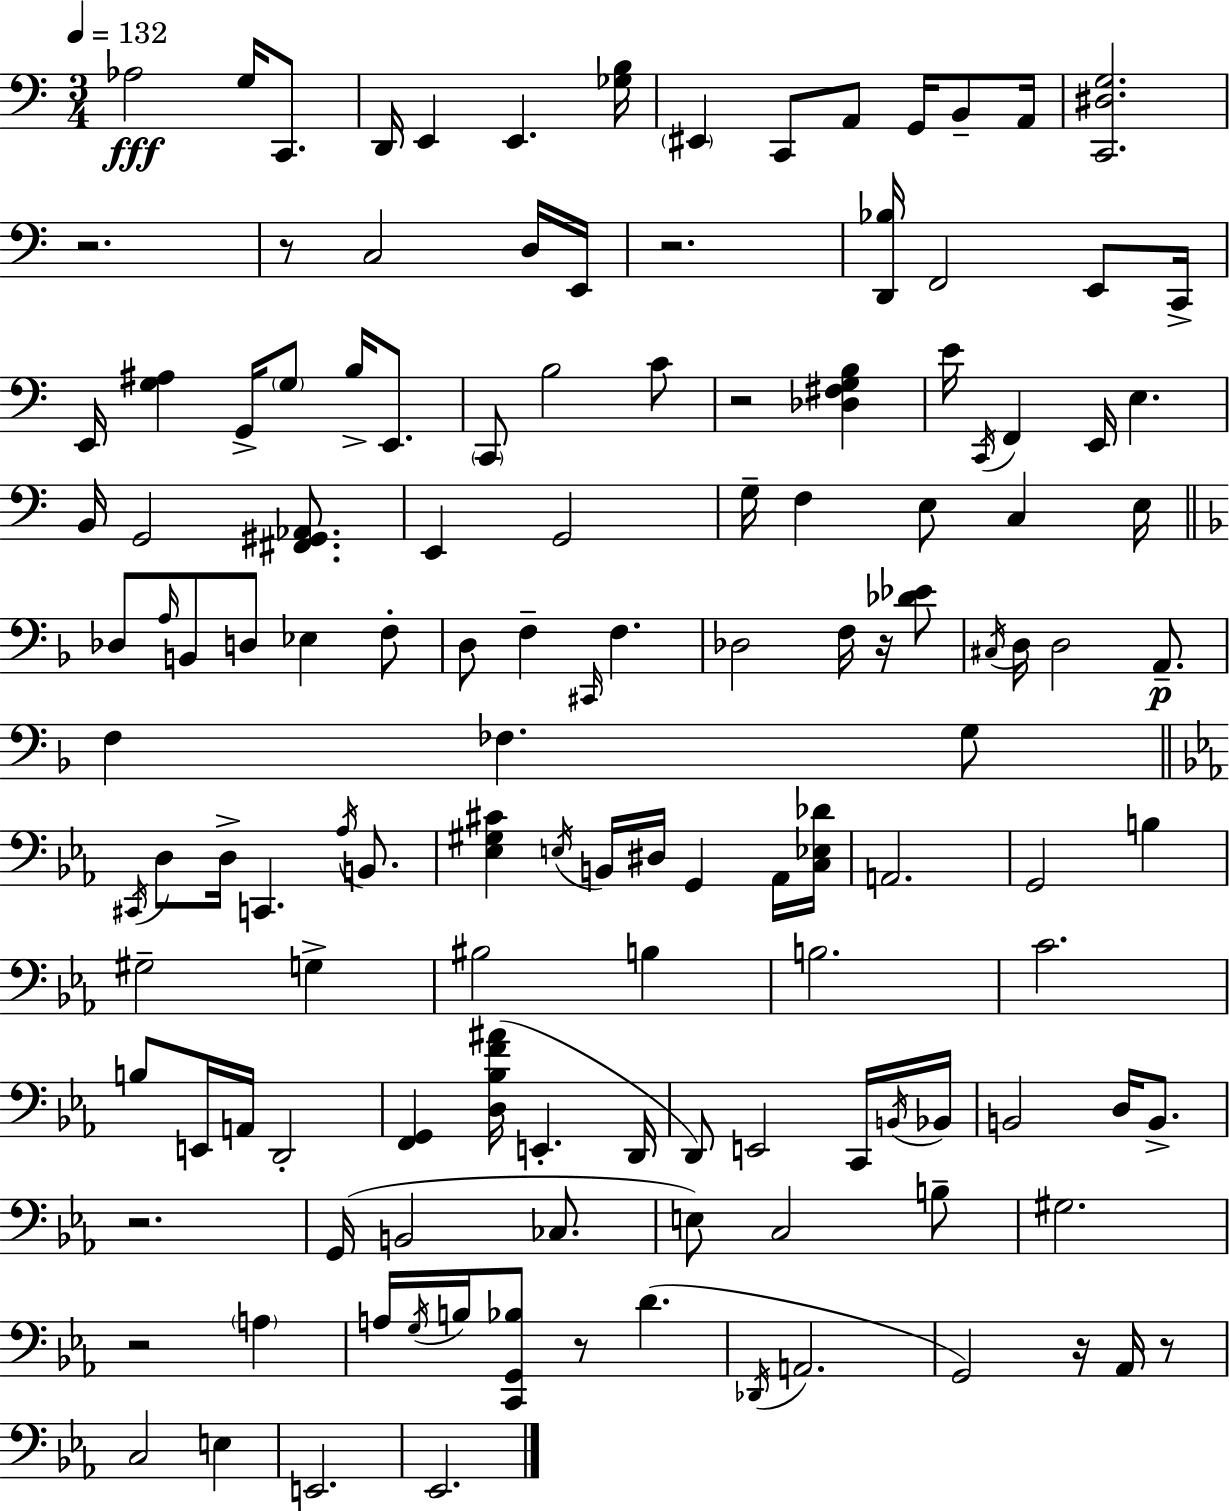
Ab3/h G3/s C2/e. D2/s E2/q E2/q. [Gb3,B3]/s E#2/q C2/e A2/e G2/s B2/e A2/s [C2,D#3,G3]/h. R/h. R/e C3/h D3/s E2/s R/h. [D2,Bb3]/s F2/h E2/e C2/s E2/s [G3,A#3]/q G2/s G3/e B3/s E2/e. C2/e B3/h C4/e R/h [Db3,F#3,G3,B3]/q E4/s {C2/s} F2/q E2/s E3/q. B2/s G2/h [F#2,G#2,Ab2]/e. E2/q G2/h G3/s F3/q E3/e C3/q E3/s Db3/e {A3/s} B2/e D3/e Eb3/q F3/e D3/e F3/q {C#2/s} F3/q. Db3/h F3/s R/s [Db4,Eb4]/e {C#3/s} D3/s D3/h A2/e. F3/q Fb3/q. G3/e {C#2/s} D3/e D3/s C2/q. {Ab3/s} B2/e. [Eb3,G#3,C#4]/q {E3/s} B2/s D#3/s G2/q Ab2/s [C3,Eb3,Db4]/s A2/h. G2/h B3/q G#3/h G3/q B#3/h B3/q B3/h. C4/h. B3/e E2/s A2/s D2/h [F2,G2]/q [D3,Bb3,F4,A#4]/s E2/q. D2/s D2/e E2/h C2/s {B2/s} Bb2/s B2/h D3/s B2/e. R/h. G2/s B2/h Cb3/e. E3/e C3/h B3/e G#3/h. R/h A3/q A3/s {G3/s} B3/s [C2,G2,Bb3]/e R/e D4/q. {Db2/s} A2/h. G2/h R/s Ab2/s R/e C3/h E3/q E2/h. Eb2/h.